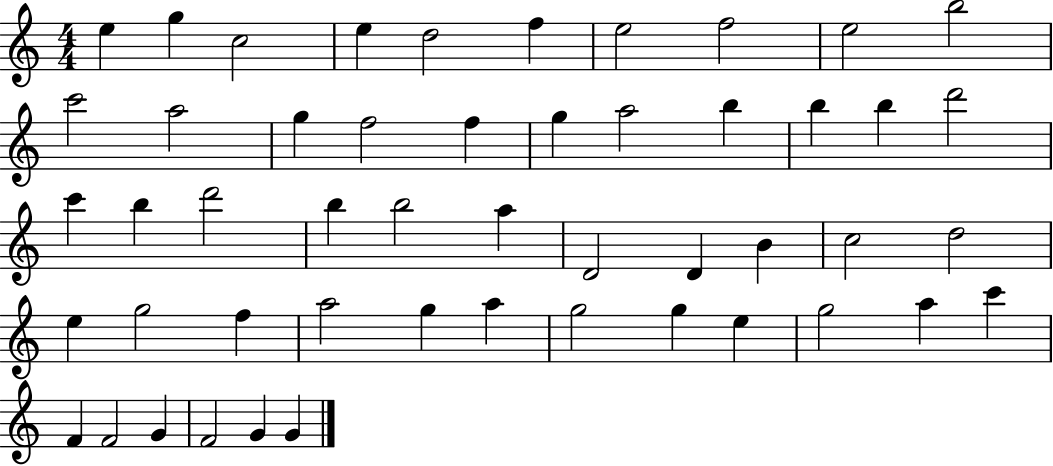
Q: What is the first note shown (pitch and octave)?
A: E5